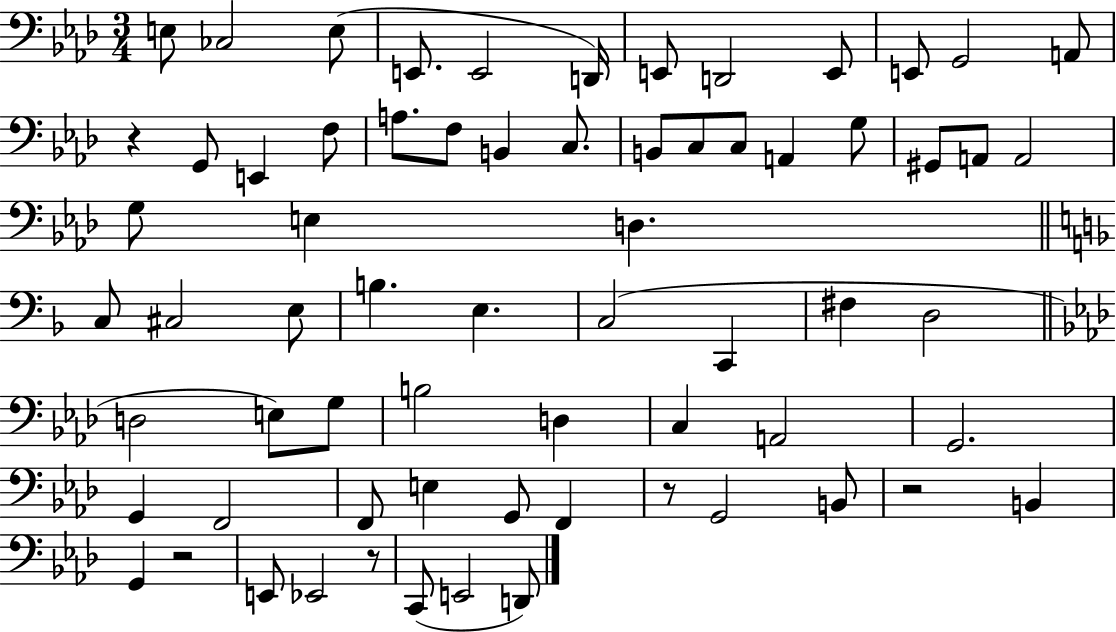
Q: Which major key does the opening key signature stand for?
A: Ab major